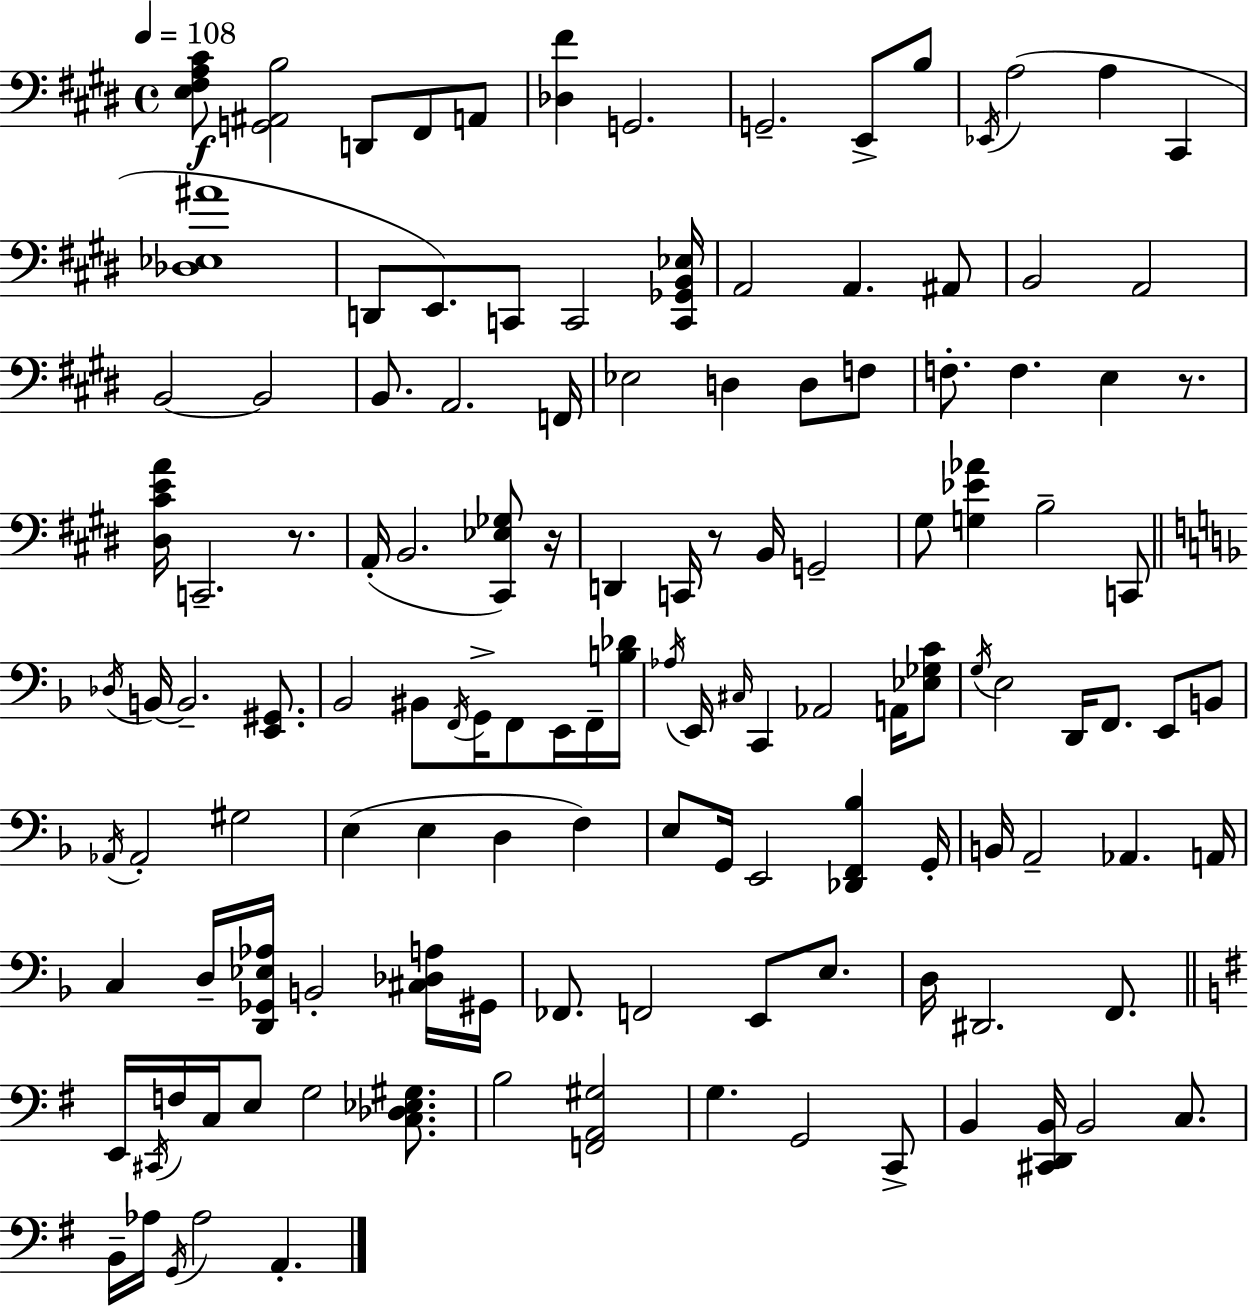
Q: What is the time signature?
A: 4/4